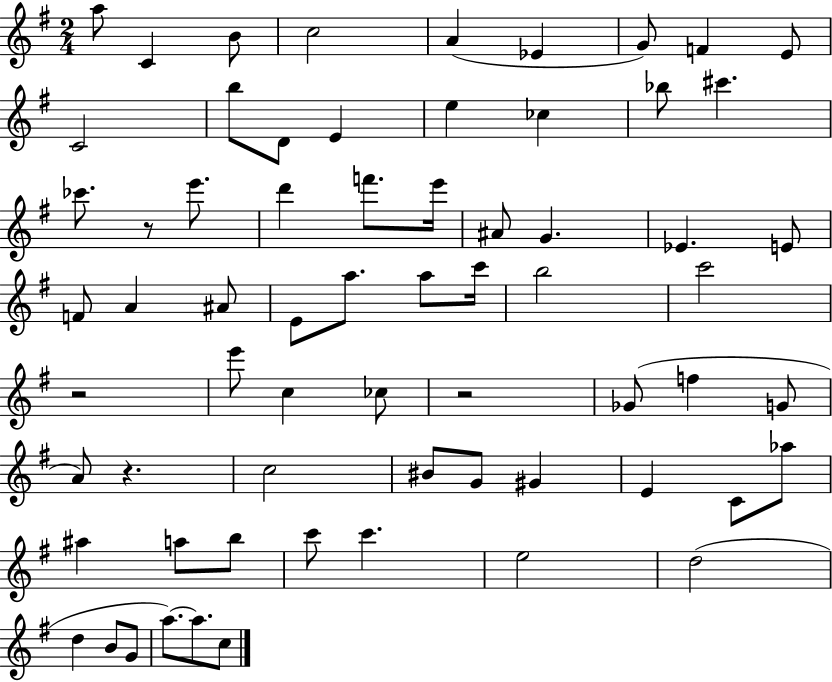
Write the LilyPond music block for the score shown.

{
  \clef treble
  \numericTimeSignature
  \time 2/4
  \key g \major
  a''8 c'4 b'8 | c''2 | a'4( ees'4 | g'8) f'4 e'8 | \break c'2 | b''8 d'8 e'4 | e''4 ces''4 | bes''8 cis'''4. | \break ces'''8. r8 e'''8. | d'''4 f'''8. e'''16 | ais'8 g'4. | ees'4. e'8 | \break f'8 a'4 ais'8 | e'8 a''8. a''8 c'''16 | b''2 | c'''2 | \break r2 | e'''8 c''4 ces''8 | r2 | ges'8( f''4 g'8 | \break a'8) r4. | c''2 | bis'8 g'8 gis'4 | e'4 c'8 aes''8 | \break ais''4 a''8 b''8 | c'''8 c'''4. | e''2 | d''2( | \break d''4 b'8 g'8 | a''8.~) a''8. c''8 | \bar "|."
}